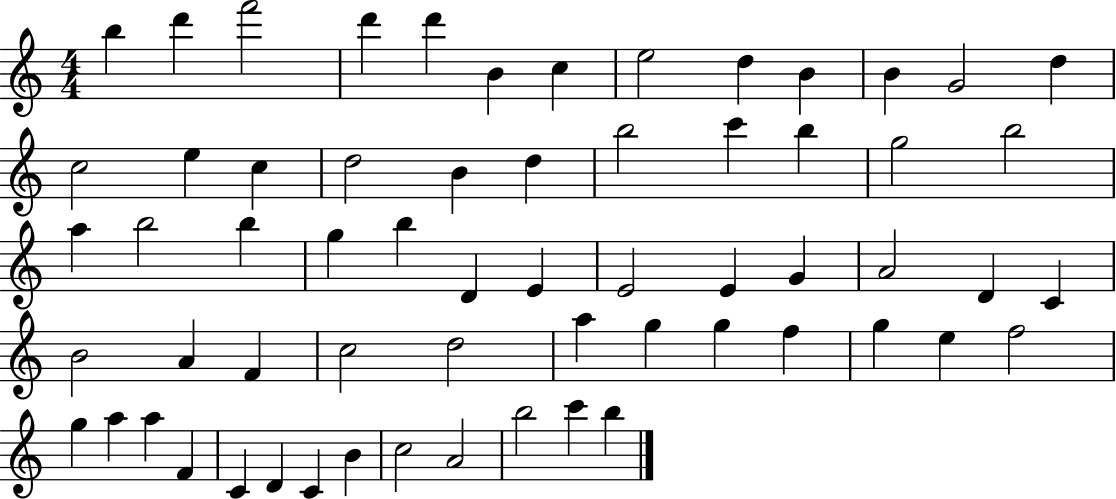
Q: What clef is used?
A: treble